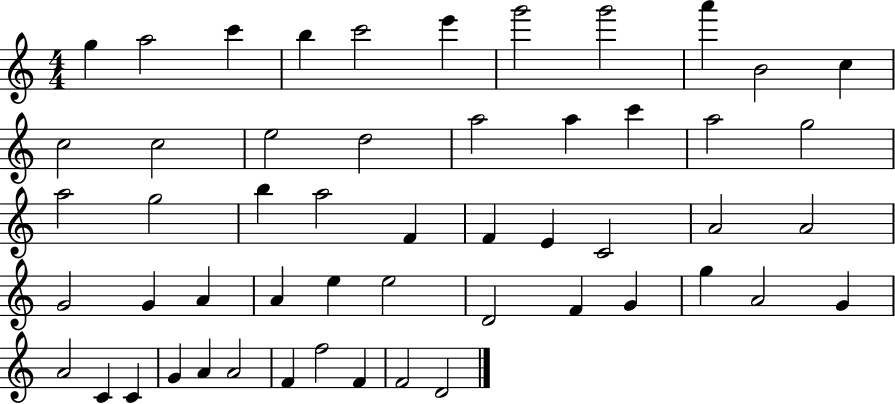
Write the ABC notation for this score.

X:1
T:
M:4/4
L:1/8
K:C
g2 a4 c'2 | b2 c'4 e'2 | g'4 g'4 | a'2 B4 c2 |
c4 c4 | e4 d4 | a4 a2 c'2 | a4 g4 |
a4 g4 | b2 a4 F2 | F2 E2 C4 | A4 A4 |
G4 G2 A2 | A2 e2 e4 | D4 F2 G2 | g2 A4 G2 |
A4 C2 C2 | G2 A2 A4 | F2 f4 F2 | F4 D4 |]